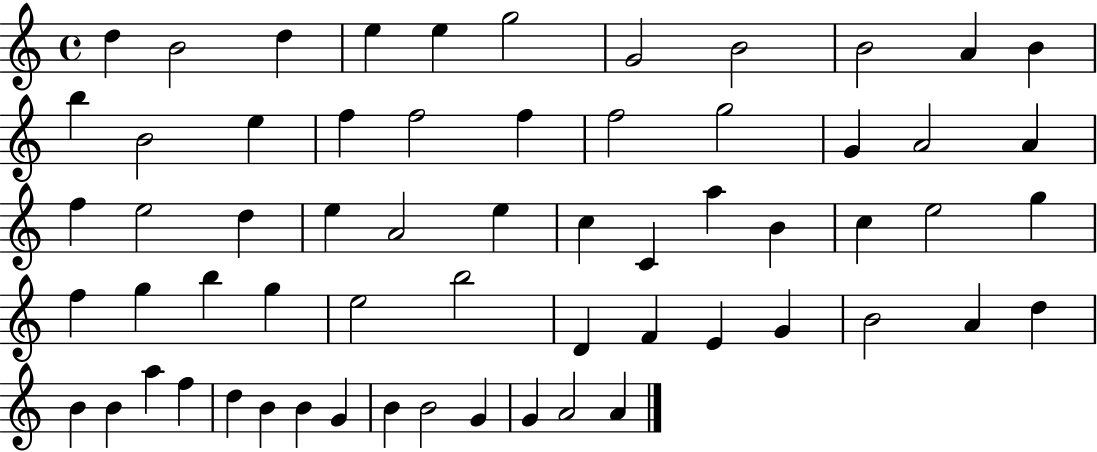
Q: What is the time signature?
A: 4/4